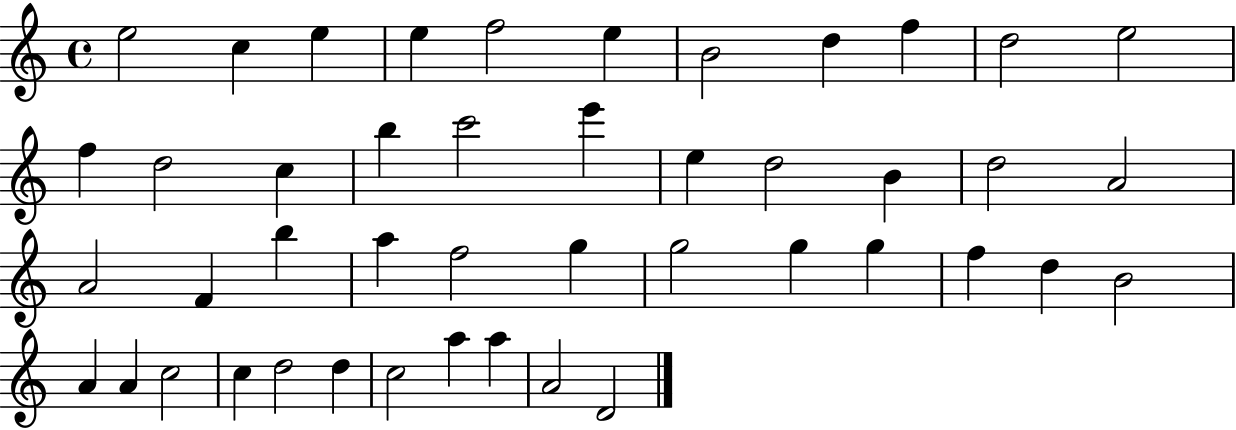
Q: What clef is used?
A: treble